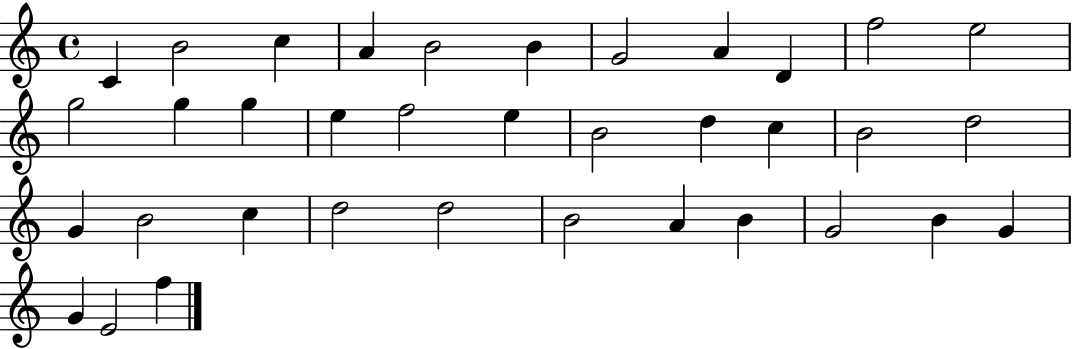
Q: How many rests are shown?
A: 0